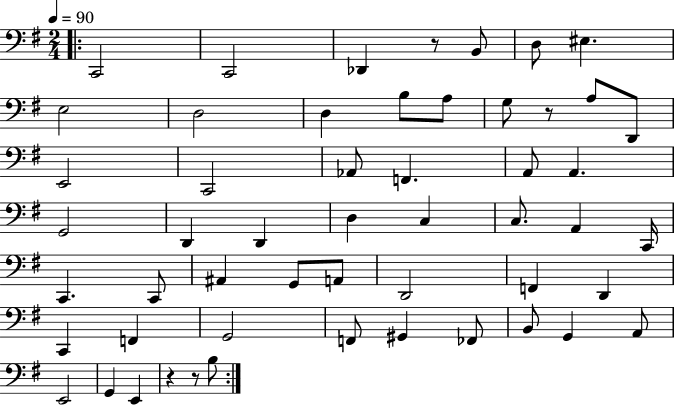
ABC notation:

X:1
T:
M:2/4
L:1/8
Q:1/4=90
K:G clef=bass
|: C,,4 | C,,4 | _D,,2 z B,, | D, ^E,3 |
E,4 | D,4 | D,2 B, A, | G, z A, D,, |
E,,4 | C,,4 | _A,, =F,,3 | A,, A,,3 |
G,,4 | D,,2 D,,2 | D,2 C,2 | C,3/2 A,,2 C,,/2 |
C,,3 C,, | ^A,,2 G,, =A,, | D,,4 | =F,,2 D,,2 |
C,,2 =F,,2 | G,,4 | =F,, ^G,,2 _F,, | B,, G,,2 A,, |
E,,4 | G,,2 E,,2 | z2 z B, :|